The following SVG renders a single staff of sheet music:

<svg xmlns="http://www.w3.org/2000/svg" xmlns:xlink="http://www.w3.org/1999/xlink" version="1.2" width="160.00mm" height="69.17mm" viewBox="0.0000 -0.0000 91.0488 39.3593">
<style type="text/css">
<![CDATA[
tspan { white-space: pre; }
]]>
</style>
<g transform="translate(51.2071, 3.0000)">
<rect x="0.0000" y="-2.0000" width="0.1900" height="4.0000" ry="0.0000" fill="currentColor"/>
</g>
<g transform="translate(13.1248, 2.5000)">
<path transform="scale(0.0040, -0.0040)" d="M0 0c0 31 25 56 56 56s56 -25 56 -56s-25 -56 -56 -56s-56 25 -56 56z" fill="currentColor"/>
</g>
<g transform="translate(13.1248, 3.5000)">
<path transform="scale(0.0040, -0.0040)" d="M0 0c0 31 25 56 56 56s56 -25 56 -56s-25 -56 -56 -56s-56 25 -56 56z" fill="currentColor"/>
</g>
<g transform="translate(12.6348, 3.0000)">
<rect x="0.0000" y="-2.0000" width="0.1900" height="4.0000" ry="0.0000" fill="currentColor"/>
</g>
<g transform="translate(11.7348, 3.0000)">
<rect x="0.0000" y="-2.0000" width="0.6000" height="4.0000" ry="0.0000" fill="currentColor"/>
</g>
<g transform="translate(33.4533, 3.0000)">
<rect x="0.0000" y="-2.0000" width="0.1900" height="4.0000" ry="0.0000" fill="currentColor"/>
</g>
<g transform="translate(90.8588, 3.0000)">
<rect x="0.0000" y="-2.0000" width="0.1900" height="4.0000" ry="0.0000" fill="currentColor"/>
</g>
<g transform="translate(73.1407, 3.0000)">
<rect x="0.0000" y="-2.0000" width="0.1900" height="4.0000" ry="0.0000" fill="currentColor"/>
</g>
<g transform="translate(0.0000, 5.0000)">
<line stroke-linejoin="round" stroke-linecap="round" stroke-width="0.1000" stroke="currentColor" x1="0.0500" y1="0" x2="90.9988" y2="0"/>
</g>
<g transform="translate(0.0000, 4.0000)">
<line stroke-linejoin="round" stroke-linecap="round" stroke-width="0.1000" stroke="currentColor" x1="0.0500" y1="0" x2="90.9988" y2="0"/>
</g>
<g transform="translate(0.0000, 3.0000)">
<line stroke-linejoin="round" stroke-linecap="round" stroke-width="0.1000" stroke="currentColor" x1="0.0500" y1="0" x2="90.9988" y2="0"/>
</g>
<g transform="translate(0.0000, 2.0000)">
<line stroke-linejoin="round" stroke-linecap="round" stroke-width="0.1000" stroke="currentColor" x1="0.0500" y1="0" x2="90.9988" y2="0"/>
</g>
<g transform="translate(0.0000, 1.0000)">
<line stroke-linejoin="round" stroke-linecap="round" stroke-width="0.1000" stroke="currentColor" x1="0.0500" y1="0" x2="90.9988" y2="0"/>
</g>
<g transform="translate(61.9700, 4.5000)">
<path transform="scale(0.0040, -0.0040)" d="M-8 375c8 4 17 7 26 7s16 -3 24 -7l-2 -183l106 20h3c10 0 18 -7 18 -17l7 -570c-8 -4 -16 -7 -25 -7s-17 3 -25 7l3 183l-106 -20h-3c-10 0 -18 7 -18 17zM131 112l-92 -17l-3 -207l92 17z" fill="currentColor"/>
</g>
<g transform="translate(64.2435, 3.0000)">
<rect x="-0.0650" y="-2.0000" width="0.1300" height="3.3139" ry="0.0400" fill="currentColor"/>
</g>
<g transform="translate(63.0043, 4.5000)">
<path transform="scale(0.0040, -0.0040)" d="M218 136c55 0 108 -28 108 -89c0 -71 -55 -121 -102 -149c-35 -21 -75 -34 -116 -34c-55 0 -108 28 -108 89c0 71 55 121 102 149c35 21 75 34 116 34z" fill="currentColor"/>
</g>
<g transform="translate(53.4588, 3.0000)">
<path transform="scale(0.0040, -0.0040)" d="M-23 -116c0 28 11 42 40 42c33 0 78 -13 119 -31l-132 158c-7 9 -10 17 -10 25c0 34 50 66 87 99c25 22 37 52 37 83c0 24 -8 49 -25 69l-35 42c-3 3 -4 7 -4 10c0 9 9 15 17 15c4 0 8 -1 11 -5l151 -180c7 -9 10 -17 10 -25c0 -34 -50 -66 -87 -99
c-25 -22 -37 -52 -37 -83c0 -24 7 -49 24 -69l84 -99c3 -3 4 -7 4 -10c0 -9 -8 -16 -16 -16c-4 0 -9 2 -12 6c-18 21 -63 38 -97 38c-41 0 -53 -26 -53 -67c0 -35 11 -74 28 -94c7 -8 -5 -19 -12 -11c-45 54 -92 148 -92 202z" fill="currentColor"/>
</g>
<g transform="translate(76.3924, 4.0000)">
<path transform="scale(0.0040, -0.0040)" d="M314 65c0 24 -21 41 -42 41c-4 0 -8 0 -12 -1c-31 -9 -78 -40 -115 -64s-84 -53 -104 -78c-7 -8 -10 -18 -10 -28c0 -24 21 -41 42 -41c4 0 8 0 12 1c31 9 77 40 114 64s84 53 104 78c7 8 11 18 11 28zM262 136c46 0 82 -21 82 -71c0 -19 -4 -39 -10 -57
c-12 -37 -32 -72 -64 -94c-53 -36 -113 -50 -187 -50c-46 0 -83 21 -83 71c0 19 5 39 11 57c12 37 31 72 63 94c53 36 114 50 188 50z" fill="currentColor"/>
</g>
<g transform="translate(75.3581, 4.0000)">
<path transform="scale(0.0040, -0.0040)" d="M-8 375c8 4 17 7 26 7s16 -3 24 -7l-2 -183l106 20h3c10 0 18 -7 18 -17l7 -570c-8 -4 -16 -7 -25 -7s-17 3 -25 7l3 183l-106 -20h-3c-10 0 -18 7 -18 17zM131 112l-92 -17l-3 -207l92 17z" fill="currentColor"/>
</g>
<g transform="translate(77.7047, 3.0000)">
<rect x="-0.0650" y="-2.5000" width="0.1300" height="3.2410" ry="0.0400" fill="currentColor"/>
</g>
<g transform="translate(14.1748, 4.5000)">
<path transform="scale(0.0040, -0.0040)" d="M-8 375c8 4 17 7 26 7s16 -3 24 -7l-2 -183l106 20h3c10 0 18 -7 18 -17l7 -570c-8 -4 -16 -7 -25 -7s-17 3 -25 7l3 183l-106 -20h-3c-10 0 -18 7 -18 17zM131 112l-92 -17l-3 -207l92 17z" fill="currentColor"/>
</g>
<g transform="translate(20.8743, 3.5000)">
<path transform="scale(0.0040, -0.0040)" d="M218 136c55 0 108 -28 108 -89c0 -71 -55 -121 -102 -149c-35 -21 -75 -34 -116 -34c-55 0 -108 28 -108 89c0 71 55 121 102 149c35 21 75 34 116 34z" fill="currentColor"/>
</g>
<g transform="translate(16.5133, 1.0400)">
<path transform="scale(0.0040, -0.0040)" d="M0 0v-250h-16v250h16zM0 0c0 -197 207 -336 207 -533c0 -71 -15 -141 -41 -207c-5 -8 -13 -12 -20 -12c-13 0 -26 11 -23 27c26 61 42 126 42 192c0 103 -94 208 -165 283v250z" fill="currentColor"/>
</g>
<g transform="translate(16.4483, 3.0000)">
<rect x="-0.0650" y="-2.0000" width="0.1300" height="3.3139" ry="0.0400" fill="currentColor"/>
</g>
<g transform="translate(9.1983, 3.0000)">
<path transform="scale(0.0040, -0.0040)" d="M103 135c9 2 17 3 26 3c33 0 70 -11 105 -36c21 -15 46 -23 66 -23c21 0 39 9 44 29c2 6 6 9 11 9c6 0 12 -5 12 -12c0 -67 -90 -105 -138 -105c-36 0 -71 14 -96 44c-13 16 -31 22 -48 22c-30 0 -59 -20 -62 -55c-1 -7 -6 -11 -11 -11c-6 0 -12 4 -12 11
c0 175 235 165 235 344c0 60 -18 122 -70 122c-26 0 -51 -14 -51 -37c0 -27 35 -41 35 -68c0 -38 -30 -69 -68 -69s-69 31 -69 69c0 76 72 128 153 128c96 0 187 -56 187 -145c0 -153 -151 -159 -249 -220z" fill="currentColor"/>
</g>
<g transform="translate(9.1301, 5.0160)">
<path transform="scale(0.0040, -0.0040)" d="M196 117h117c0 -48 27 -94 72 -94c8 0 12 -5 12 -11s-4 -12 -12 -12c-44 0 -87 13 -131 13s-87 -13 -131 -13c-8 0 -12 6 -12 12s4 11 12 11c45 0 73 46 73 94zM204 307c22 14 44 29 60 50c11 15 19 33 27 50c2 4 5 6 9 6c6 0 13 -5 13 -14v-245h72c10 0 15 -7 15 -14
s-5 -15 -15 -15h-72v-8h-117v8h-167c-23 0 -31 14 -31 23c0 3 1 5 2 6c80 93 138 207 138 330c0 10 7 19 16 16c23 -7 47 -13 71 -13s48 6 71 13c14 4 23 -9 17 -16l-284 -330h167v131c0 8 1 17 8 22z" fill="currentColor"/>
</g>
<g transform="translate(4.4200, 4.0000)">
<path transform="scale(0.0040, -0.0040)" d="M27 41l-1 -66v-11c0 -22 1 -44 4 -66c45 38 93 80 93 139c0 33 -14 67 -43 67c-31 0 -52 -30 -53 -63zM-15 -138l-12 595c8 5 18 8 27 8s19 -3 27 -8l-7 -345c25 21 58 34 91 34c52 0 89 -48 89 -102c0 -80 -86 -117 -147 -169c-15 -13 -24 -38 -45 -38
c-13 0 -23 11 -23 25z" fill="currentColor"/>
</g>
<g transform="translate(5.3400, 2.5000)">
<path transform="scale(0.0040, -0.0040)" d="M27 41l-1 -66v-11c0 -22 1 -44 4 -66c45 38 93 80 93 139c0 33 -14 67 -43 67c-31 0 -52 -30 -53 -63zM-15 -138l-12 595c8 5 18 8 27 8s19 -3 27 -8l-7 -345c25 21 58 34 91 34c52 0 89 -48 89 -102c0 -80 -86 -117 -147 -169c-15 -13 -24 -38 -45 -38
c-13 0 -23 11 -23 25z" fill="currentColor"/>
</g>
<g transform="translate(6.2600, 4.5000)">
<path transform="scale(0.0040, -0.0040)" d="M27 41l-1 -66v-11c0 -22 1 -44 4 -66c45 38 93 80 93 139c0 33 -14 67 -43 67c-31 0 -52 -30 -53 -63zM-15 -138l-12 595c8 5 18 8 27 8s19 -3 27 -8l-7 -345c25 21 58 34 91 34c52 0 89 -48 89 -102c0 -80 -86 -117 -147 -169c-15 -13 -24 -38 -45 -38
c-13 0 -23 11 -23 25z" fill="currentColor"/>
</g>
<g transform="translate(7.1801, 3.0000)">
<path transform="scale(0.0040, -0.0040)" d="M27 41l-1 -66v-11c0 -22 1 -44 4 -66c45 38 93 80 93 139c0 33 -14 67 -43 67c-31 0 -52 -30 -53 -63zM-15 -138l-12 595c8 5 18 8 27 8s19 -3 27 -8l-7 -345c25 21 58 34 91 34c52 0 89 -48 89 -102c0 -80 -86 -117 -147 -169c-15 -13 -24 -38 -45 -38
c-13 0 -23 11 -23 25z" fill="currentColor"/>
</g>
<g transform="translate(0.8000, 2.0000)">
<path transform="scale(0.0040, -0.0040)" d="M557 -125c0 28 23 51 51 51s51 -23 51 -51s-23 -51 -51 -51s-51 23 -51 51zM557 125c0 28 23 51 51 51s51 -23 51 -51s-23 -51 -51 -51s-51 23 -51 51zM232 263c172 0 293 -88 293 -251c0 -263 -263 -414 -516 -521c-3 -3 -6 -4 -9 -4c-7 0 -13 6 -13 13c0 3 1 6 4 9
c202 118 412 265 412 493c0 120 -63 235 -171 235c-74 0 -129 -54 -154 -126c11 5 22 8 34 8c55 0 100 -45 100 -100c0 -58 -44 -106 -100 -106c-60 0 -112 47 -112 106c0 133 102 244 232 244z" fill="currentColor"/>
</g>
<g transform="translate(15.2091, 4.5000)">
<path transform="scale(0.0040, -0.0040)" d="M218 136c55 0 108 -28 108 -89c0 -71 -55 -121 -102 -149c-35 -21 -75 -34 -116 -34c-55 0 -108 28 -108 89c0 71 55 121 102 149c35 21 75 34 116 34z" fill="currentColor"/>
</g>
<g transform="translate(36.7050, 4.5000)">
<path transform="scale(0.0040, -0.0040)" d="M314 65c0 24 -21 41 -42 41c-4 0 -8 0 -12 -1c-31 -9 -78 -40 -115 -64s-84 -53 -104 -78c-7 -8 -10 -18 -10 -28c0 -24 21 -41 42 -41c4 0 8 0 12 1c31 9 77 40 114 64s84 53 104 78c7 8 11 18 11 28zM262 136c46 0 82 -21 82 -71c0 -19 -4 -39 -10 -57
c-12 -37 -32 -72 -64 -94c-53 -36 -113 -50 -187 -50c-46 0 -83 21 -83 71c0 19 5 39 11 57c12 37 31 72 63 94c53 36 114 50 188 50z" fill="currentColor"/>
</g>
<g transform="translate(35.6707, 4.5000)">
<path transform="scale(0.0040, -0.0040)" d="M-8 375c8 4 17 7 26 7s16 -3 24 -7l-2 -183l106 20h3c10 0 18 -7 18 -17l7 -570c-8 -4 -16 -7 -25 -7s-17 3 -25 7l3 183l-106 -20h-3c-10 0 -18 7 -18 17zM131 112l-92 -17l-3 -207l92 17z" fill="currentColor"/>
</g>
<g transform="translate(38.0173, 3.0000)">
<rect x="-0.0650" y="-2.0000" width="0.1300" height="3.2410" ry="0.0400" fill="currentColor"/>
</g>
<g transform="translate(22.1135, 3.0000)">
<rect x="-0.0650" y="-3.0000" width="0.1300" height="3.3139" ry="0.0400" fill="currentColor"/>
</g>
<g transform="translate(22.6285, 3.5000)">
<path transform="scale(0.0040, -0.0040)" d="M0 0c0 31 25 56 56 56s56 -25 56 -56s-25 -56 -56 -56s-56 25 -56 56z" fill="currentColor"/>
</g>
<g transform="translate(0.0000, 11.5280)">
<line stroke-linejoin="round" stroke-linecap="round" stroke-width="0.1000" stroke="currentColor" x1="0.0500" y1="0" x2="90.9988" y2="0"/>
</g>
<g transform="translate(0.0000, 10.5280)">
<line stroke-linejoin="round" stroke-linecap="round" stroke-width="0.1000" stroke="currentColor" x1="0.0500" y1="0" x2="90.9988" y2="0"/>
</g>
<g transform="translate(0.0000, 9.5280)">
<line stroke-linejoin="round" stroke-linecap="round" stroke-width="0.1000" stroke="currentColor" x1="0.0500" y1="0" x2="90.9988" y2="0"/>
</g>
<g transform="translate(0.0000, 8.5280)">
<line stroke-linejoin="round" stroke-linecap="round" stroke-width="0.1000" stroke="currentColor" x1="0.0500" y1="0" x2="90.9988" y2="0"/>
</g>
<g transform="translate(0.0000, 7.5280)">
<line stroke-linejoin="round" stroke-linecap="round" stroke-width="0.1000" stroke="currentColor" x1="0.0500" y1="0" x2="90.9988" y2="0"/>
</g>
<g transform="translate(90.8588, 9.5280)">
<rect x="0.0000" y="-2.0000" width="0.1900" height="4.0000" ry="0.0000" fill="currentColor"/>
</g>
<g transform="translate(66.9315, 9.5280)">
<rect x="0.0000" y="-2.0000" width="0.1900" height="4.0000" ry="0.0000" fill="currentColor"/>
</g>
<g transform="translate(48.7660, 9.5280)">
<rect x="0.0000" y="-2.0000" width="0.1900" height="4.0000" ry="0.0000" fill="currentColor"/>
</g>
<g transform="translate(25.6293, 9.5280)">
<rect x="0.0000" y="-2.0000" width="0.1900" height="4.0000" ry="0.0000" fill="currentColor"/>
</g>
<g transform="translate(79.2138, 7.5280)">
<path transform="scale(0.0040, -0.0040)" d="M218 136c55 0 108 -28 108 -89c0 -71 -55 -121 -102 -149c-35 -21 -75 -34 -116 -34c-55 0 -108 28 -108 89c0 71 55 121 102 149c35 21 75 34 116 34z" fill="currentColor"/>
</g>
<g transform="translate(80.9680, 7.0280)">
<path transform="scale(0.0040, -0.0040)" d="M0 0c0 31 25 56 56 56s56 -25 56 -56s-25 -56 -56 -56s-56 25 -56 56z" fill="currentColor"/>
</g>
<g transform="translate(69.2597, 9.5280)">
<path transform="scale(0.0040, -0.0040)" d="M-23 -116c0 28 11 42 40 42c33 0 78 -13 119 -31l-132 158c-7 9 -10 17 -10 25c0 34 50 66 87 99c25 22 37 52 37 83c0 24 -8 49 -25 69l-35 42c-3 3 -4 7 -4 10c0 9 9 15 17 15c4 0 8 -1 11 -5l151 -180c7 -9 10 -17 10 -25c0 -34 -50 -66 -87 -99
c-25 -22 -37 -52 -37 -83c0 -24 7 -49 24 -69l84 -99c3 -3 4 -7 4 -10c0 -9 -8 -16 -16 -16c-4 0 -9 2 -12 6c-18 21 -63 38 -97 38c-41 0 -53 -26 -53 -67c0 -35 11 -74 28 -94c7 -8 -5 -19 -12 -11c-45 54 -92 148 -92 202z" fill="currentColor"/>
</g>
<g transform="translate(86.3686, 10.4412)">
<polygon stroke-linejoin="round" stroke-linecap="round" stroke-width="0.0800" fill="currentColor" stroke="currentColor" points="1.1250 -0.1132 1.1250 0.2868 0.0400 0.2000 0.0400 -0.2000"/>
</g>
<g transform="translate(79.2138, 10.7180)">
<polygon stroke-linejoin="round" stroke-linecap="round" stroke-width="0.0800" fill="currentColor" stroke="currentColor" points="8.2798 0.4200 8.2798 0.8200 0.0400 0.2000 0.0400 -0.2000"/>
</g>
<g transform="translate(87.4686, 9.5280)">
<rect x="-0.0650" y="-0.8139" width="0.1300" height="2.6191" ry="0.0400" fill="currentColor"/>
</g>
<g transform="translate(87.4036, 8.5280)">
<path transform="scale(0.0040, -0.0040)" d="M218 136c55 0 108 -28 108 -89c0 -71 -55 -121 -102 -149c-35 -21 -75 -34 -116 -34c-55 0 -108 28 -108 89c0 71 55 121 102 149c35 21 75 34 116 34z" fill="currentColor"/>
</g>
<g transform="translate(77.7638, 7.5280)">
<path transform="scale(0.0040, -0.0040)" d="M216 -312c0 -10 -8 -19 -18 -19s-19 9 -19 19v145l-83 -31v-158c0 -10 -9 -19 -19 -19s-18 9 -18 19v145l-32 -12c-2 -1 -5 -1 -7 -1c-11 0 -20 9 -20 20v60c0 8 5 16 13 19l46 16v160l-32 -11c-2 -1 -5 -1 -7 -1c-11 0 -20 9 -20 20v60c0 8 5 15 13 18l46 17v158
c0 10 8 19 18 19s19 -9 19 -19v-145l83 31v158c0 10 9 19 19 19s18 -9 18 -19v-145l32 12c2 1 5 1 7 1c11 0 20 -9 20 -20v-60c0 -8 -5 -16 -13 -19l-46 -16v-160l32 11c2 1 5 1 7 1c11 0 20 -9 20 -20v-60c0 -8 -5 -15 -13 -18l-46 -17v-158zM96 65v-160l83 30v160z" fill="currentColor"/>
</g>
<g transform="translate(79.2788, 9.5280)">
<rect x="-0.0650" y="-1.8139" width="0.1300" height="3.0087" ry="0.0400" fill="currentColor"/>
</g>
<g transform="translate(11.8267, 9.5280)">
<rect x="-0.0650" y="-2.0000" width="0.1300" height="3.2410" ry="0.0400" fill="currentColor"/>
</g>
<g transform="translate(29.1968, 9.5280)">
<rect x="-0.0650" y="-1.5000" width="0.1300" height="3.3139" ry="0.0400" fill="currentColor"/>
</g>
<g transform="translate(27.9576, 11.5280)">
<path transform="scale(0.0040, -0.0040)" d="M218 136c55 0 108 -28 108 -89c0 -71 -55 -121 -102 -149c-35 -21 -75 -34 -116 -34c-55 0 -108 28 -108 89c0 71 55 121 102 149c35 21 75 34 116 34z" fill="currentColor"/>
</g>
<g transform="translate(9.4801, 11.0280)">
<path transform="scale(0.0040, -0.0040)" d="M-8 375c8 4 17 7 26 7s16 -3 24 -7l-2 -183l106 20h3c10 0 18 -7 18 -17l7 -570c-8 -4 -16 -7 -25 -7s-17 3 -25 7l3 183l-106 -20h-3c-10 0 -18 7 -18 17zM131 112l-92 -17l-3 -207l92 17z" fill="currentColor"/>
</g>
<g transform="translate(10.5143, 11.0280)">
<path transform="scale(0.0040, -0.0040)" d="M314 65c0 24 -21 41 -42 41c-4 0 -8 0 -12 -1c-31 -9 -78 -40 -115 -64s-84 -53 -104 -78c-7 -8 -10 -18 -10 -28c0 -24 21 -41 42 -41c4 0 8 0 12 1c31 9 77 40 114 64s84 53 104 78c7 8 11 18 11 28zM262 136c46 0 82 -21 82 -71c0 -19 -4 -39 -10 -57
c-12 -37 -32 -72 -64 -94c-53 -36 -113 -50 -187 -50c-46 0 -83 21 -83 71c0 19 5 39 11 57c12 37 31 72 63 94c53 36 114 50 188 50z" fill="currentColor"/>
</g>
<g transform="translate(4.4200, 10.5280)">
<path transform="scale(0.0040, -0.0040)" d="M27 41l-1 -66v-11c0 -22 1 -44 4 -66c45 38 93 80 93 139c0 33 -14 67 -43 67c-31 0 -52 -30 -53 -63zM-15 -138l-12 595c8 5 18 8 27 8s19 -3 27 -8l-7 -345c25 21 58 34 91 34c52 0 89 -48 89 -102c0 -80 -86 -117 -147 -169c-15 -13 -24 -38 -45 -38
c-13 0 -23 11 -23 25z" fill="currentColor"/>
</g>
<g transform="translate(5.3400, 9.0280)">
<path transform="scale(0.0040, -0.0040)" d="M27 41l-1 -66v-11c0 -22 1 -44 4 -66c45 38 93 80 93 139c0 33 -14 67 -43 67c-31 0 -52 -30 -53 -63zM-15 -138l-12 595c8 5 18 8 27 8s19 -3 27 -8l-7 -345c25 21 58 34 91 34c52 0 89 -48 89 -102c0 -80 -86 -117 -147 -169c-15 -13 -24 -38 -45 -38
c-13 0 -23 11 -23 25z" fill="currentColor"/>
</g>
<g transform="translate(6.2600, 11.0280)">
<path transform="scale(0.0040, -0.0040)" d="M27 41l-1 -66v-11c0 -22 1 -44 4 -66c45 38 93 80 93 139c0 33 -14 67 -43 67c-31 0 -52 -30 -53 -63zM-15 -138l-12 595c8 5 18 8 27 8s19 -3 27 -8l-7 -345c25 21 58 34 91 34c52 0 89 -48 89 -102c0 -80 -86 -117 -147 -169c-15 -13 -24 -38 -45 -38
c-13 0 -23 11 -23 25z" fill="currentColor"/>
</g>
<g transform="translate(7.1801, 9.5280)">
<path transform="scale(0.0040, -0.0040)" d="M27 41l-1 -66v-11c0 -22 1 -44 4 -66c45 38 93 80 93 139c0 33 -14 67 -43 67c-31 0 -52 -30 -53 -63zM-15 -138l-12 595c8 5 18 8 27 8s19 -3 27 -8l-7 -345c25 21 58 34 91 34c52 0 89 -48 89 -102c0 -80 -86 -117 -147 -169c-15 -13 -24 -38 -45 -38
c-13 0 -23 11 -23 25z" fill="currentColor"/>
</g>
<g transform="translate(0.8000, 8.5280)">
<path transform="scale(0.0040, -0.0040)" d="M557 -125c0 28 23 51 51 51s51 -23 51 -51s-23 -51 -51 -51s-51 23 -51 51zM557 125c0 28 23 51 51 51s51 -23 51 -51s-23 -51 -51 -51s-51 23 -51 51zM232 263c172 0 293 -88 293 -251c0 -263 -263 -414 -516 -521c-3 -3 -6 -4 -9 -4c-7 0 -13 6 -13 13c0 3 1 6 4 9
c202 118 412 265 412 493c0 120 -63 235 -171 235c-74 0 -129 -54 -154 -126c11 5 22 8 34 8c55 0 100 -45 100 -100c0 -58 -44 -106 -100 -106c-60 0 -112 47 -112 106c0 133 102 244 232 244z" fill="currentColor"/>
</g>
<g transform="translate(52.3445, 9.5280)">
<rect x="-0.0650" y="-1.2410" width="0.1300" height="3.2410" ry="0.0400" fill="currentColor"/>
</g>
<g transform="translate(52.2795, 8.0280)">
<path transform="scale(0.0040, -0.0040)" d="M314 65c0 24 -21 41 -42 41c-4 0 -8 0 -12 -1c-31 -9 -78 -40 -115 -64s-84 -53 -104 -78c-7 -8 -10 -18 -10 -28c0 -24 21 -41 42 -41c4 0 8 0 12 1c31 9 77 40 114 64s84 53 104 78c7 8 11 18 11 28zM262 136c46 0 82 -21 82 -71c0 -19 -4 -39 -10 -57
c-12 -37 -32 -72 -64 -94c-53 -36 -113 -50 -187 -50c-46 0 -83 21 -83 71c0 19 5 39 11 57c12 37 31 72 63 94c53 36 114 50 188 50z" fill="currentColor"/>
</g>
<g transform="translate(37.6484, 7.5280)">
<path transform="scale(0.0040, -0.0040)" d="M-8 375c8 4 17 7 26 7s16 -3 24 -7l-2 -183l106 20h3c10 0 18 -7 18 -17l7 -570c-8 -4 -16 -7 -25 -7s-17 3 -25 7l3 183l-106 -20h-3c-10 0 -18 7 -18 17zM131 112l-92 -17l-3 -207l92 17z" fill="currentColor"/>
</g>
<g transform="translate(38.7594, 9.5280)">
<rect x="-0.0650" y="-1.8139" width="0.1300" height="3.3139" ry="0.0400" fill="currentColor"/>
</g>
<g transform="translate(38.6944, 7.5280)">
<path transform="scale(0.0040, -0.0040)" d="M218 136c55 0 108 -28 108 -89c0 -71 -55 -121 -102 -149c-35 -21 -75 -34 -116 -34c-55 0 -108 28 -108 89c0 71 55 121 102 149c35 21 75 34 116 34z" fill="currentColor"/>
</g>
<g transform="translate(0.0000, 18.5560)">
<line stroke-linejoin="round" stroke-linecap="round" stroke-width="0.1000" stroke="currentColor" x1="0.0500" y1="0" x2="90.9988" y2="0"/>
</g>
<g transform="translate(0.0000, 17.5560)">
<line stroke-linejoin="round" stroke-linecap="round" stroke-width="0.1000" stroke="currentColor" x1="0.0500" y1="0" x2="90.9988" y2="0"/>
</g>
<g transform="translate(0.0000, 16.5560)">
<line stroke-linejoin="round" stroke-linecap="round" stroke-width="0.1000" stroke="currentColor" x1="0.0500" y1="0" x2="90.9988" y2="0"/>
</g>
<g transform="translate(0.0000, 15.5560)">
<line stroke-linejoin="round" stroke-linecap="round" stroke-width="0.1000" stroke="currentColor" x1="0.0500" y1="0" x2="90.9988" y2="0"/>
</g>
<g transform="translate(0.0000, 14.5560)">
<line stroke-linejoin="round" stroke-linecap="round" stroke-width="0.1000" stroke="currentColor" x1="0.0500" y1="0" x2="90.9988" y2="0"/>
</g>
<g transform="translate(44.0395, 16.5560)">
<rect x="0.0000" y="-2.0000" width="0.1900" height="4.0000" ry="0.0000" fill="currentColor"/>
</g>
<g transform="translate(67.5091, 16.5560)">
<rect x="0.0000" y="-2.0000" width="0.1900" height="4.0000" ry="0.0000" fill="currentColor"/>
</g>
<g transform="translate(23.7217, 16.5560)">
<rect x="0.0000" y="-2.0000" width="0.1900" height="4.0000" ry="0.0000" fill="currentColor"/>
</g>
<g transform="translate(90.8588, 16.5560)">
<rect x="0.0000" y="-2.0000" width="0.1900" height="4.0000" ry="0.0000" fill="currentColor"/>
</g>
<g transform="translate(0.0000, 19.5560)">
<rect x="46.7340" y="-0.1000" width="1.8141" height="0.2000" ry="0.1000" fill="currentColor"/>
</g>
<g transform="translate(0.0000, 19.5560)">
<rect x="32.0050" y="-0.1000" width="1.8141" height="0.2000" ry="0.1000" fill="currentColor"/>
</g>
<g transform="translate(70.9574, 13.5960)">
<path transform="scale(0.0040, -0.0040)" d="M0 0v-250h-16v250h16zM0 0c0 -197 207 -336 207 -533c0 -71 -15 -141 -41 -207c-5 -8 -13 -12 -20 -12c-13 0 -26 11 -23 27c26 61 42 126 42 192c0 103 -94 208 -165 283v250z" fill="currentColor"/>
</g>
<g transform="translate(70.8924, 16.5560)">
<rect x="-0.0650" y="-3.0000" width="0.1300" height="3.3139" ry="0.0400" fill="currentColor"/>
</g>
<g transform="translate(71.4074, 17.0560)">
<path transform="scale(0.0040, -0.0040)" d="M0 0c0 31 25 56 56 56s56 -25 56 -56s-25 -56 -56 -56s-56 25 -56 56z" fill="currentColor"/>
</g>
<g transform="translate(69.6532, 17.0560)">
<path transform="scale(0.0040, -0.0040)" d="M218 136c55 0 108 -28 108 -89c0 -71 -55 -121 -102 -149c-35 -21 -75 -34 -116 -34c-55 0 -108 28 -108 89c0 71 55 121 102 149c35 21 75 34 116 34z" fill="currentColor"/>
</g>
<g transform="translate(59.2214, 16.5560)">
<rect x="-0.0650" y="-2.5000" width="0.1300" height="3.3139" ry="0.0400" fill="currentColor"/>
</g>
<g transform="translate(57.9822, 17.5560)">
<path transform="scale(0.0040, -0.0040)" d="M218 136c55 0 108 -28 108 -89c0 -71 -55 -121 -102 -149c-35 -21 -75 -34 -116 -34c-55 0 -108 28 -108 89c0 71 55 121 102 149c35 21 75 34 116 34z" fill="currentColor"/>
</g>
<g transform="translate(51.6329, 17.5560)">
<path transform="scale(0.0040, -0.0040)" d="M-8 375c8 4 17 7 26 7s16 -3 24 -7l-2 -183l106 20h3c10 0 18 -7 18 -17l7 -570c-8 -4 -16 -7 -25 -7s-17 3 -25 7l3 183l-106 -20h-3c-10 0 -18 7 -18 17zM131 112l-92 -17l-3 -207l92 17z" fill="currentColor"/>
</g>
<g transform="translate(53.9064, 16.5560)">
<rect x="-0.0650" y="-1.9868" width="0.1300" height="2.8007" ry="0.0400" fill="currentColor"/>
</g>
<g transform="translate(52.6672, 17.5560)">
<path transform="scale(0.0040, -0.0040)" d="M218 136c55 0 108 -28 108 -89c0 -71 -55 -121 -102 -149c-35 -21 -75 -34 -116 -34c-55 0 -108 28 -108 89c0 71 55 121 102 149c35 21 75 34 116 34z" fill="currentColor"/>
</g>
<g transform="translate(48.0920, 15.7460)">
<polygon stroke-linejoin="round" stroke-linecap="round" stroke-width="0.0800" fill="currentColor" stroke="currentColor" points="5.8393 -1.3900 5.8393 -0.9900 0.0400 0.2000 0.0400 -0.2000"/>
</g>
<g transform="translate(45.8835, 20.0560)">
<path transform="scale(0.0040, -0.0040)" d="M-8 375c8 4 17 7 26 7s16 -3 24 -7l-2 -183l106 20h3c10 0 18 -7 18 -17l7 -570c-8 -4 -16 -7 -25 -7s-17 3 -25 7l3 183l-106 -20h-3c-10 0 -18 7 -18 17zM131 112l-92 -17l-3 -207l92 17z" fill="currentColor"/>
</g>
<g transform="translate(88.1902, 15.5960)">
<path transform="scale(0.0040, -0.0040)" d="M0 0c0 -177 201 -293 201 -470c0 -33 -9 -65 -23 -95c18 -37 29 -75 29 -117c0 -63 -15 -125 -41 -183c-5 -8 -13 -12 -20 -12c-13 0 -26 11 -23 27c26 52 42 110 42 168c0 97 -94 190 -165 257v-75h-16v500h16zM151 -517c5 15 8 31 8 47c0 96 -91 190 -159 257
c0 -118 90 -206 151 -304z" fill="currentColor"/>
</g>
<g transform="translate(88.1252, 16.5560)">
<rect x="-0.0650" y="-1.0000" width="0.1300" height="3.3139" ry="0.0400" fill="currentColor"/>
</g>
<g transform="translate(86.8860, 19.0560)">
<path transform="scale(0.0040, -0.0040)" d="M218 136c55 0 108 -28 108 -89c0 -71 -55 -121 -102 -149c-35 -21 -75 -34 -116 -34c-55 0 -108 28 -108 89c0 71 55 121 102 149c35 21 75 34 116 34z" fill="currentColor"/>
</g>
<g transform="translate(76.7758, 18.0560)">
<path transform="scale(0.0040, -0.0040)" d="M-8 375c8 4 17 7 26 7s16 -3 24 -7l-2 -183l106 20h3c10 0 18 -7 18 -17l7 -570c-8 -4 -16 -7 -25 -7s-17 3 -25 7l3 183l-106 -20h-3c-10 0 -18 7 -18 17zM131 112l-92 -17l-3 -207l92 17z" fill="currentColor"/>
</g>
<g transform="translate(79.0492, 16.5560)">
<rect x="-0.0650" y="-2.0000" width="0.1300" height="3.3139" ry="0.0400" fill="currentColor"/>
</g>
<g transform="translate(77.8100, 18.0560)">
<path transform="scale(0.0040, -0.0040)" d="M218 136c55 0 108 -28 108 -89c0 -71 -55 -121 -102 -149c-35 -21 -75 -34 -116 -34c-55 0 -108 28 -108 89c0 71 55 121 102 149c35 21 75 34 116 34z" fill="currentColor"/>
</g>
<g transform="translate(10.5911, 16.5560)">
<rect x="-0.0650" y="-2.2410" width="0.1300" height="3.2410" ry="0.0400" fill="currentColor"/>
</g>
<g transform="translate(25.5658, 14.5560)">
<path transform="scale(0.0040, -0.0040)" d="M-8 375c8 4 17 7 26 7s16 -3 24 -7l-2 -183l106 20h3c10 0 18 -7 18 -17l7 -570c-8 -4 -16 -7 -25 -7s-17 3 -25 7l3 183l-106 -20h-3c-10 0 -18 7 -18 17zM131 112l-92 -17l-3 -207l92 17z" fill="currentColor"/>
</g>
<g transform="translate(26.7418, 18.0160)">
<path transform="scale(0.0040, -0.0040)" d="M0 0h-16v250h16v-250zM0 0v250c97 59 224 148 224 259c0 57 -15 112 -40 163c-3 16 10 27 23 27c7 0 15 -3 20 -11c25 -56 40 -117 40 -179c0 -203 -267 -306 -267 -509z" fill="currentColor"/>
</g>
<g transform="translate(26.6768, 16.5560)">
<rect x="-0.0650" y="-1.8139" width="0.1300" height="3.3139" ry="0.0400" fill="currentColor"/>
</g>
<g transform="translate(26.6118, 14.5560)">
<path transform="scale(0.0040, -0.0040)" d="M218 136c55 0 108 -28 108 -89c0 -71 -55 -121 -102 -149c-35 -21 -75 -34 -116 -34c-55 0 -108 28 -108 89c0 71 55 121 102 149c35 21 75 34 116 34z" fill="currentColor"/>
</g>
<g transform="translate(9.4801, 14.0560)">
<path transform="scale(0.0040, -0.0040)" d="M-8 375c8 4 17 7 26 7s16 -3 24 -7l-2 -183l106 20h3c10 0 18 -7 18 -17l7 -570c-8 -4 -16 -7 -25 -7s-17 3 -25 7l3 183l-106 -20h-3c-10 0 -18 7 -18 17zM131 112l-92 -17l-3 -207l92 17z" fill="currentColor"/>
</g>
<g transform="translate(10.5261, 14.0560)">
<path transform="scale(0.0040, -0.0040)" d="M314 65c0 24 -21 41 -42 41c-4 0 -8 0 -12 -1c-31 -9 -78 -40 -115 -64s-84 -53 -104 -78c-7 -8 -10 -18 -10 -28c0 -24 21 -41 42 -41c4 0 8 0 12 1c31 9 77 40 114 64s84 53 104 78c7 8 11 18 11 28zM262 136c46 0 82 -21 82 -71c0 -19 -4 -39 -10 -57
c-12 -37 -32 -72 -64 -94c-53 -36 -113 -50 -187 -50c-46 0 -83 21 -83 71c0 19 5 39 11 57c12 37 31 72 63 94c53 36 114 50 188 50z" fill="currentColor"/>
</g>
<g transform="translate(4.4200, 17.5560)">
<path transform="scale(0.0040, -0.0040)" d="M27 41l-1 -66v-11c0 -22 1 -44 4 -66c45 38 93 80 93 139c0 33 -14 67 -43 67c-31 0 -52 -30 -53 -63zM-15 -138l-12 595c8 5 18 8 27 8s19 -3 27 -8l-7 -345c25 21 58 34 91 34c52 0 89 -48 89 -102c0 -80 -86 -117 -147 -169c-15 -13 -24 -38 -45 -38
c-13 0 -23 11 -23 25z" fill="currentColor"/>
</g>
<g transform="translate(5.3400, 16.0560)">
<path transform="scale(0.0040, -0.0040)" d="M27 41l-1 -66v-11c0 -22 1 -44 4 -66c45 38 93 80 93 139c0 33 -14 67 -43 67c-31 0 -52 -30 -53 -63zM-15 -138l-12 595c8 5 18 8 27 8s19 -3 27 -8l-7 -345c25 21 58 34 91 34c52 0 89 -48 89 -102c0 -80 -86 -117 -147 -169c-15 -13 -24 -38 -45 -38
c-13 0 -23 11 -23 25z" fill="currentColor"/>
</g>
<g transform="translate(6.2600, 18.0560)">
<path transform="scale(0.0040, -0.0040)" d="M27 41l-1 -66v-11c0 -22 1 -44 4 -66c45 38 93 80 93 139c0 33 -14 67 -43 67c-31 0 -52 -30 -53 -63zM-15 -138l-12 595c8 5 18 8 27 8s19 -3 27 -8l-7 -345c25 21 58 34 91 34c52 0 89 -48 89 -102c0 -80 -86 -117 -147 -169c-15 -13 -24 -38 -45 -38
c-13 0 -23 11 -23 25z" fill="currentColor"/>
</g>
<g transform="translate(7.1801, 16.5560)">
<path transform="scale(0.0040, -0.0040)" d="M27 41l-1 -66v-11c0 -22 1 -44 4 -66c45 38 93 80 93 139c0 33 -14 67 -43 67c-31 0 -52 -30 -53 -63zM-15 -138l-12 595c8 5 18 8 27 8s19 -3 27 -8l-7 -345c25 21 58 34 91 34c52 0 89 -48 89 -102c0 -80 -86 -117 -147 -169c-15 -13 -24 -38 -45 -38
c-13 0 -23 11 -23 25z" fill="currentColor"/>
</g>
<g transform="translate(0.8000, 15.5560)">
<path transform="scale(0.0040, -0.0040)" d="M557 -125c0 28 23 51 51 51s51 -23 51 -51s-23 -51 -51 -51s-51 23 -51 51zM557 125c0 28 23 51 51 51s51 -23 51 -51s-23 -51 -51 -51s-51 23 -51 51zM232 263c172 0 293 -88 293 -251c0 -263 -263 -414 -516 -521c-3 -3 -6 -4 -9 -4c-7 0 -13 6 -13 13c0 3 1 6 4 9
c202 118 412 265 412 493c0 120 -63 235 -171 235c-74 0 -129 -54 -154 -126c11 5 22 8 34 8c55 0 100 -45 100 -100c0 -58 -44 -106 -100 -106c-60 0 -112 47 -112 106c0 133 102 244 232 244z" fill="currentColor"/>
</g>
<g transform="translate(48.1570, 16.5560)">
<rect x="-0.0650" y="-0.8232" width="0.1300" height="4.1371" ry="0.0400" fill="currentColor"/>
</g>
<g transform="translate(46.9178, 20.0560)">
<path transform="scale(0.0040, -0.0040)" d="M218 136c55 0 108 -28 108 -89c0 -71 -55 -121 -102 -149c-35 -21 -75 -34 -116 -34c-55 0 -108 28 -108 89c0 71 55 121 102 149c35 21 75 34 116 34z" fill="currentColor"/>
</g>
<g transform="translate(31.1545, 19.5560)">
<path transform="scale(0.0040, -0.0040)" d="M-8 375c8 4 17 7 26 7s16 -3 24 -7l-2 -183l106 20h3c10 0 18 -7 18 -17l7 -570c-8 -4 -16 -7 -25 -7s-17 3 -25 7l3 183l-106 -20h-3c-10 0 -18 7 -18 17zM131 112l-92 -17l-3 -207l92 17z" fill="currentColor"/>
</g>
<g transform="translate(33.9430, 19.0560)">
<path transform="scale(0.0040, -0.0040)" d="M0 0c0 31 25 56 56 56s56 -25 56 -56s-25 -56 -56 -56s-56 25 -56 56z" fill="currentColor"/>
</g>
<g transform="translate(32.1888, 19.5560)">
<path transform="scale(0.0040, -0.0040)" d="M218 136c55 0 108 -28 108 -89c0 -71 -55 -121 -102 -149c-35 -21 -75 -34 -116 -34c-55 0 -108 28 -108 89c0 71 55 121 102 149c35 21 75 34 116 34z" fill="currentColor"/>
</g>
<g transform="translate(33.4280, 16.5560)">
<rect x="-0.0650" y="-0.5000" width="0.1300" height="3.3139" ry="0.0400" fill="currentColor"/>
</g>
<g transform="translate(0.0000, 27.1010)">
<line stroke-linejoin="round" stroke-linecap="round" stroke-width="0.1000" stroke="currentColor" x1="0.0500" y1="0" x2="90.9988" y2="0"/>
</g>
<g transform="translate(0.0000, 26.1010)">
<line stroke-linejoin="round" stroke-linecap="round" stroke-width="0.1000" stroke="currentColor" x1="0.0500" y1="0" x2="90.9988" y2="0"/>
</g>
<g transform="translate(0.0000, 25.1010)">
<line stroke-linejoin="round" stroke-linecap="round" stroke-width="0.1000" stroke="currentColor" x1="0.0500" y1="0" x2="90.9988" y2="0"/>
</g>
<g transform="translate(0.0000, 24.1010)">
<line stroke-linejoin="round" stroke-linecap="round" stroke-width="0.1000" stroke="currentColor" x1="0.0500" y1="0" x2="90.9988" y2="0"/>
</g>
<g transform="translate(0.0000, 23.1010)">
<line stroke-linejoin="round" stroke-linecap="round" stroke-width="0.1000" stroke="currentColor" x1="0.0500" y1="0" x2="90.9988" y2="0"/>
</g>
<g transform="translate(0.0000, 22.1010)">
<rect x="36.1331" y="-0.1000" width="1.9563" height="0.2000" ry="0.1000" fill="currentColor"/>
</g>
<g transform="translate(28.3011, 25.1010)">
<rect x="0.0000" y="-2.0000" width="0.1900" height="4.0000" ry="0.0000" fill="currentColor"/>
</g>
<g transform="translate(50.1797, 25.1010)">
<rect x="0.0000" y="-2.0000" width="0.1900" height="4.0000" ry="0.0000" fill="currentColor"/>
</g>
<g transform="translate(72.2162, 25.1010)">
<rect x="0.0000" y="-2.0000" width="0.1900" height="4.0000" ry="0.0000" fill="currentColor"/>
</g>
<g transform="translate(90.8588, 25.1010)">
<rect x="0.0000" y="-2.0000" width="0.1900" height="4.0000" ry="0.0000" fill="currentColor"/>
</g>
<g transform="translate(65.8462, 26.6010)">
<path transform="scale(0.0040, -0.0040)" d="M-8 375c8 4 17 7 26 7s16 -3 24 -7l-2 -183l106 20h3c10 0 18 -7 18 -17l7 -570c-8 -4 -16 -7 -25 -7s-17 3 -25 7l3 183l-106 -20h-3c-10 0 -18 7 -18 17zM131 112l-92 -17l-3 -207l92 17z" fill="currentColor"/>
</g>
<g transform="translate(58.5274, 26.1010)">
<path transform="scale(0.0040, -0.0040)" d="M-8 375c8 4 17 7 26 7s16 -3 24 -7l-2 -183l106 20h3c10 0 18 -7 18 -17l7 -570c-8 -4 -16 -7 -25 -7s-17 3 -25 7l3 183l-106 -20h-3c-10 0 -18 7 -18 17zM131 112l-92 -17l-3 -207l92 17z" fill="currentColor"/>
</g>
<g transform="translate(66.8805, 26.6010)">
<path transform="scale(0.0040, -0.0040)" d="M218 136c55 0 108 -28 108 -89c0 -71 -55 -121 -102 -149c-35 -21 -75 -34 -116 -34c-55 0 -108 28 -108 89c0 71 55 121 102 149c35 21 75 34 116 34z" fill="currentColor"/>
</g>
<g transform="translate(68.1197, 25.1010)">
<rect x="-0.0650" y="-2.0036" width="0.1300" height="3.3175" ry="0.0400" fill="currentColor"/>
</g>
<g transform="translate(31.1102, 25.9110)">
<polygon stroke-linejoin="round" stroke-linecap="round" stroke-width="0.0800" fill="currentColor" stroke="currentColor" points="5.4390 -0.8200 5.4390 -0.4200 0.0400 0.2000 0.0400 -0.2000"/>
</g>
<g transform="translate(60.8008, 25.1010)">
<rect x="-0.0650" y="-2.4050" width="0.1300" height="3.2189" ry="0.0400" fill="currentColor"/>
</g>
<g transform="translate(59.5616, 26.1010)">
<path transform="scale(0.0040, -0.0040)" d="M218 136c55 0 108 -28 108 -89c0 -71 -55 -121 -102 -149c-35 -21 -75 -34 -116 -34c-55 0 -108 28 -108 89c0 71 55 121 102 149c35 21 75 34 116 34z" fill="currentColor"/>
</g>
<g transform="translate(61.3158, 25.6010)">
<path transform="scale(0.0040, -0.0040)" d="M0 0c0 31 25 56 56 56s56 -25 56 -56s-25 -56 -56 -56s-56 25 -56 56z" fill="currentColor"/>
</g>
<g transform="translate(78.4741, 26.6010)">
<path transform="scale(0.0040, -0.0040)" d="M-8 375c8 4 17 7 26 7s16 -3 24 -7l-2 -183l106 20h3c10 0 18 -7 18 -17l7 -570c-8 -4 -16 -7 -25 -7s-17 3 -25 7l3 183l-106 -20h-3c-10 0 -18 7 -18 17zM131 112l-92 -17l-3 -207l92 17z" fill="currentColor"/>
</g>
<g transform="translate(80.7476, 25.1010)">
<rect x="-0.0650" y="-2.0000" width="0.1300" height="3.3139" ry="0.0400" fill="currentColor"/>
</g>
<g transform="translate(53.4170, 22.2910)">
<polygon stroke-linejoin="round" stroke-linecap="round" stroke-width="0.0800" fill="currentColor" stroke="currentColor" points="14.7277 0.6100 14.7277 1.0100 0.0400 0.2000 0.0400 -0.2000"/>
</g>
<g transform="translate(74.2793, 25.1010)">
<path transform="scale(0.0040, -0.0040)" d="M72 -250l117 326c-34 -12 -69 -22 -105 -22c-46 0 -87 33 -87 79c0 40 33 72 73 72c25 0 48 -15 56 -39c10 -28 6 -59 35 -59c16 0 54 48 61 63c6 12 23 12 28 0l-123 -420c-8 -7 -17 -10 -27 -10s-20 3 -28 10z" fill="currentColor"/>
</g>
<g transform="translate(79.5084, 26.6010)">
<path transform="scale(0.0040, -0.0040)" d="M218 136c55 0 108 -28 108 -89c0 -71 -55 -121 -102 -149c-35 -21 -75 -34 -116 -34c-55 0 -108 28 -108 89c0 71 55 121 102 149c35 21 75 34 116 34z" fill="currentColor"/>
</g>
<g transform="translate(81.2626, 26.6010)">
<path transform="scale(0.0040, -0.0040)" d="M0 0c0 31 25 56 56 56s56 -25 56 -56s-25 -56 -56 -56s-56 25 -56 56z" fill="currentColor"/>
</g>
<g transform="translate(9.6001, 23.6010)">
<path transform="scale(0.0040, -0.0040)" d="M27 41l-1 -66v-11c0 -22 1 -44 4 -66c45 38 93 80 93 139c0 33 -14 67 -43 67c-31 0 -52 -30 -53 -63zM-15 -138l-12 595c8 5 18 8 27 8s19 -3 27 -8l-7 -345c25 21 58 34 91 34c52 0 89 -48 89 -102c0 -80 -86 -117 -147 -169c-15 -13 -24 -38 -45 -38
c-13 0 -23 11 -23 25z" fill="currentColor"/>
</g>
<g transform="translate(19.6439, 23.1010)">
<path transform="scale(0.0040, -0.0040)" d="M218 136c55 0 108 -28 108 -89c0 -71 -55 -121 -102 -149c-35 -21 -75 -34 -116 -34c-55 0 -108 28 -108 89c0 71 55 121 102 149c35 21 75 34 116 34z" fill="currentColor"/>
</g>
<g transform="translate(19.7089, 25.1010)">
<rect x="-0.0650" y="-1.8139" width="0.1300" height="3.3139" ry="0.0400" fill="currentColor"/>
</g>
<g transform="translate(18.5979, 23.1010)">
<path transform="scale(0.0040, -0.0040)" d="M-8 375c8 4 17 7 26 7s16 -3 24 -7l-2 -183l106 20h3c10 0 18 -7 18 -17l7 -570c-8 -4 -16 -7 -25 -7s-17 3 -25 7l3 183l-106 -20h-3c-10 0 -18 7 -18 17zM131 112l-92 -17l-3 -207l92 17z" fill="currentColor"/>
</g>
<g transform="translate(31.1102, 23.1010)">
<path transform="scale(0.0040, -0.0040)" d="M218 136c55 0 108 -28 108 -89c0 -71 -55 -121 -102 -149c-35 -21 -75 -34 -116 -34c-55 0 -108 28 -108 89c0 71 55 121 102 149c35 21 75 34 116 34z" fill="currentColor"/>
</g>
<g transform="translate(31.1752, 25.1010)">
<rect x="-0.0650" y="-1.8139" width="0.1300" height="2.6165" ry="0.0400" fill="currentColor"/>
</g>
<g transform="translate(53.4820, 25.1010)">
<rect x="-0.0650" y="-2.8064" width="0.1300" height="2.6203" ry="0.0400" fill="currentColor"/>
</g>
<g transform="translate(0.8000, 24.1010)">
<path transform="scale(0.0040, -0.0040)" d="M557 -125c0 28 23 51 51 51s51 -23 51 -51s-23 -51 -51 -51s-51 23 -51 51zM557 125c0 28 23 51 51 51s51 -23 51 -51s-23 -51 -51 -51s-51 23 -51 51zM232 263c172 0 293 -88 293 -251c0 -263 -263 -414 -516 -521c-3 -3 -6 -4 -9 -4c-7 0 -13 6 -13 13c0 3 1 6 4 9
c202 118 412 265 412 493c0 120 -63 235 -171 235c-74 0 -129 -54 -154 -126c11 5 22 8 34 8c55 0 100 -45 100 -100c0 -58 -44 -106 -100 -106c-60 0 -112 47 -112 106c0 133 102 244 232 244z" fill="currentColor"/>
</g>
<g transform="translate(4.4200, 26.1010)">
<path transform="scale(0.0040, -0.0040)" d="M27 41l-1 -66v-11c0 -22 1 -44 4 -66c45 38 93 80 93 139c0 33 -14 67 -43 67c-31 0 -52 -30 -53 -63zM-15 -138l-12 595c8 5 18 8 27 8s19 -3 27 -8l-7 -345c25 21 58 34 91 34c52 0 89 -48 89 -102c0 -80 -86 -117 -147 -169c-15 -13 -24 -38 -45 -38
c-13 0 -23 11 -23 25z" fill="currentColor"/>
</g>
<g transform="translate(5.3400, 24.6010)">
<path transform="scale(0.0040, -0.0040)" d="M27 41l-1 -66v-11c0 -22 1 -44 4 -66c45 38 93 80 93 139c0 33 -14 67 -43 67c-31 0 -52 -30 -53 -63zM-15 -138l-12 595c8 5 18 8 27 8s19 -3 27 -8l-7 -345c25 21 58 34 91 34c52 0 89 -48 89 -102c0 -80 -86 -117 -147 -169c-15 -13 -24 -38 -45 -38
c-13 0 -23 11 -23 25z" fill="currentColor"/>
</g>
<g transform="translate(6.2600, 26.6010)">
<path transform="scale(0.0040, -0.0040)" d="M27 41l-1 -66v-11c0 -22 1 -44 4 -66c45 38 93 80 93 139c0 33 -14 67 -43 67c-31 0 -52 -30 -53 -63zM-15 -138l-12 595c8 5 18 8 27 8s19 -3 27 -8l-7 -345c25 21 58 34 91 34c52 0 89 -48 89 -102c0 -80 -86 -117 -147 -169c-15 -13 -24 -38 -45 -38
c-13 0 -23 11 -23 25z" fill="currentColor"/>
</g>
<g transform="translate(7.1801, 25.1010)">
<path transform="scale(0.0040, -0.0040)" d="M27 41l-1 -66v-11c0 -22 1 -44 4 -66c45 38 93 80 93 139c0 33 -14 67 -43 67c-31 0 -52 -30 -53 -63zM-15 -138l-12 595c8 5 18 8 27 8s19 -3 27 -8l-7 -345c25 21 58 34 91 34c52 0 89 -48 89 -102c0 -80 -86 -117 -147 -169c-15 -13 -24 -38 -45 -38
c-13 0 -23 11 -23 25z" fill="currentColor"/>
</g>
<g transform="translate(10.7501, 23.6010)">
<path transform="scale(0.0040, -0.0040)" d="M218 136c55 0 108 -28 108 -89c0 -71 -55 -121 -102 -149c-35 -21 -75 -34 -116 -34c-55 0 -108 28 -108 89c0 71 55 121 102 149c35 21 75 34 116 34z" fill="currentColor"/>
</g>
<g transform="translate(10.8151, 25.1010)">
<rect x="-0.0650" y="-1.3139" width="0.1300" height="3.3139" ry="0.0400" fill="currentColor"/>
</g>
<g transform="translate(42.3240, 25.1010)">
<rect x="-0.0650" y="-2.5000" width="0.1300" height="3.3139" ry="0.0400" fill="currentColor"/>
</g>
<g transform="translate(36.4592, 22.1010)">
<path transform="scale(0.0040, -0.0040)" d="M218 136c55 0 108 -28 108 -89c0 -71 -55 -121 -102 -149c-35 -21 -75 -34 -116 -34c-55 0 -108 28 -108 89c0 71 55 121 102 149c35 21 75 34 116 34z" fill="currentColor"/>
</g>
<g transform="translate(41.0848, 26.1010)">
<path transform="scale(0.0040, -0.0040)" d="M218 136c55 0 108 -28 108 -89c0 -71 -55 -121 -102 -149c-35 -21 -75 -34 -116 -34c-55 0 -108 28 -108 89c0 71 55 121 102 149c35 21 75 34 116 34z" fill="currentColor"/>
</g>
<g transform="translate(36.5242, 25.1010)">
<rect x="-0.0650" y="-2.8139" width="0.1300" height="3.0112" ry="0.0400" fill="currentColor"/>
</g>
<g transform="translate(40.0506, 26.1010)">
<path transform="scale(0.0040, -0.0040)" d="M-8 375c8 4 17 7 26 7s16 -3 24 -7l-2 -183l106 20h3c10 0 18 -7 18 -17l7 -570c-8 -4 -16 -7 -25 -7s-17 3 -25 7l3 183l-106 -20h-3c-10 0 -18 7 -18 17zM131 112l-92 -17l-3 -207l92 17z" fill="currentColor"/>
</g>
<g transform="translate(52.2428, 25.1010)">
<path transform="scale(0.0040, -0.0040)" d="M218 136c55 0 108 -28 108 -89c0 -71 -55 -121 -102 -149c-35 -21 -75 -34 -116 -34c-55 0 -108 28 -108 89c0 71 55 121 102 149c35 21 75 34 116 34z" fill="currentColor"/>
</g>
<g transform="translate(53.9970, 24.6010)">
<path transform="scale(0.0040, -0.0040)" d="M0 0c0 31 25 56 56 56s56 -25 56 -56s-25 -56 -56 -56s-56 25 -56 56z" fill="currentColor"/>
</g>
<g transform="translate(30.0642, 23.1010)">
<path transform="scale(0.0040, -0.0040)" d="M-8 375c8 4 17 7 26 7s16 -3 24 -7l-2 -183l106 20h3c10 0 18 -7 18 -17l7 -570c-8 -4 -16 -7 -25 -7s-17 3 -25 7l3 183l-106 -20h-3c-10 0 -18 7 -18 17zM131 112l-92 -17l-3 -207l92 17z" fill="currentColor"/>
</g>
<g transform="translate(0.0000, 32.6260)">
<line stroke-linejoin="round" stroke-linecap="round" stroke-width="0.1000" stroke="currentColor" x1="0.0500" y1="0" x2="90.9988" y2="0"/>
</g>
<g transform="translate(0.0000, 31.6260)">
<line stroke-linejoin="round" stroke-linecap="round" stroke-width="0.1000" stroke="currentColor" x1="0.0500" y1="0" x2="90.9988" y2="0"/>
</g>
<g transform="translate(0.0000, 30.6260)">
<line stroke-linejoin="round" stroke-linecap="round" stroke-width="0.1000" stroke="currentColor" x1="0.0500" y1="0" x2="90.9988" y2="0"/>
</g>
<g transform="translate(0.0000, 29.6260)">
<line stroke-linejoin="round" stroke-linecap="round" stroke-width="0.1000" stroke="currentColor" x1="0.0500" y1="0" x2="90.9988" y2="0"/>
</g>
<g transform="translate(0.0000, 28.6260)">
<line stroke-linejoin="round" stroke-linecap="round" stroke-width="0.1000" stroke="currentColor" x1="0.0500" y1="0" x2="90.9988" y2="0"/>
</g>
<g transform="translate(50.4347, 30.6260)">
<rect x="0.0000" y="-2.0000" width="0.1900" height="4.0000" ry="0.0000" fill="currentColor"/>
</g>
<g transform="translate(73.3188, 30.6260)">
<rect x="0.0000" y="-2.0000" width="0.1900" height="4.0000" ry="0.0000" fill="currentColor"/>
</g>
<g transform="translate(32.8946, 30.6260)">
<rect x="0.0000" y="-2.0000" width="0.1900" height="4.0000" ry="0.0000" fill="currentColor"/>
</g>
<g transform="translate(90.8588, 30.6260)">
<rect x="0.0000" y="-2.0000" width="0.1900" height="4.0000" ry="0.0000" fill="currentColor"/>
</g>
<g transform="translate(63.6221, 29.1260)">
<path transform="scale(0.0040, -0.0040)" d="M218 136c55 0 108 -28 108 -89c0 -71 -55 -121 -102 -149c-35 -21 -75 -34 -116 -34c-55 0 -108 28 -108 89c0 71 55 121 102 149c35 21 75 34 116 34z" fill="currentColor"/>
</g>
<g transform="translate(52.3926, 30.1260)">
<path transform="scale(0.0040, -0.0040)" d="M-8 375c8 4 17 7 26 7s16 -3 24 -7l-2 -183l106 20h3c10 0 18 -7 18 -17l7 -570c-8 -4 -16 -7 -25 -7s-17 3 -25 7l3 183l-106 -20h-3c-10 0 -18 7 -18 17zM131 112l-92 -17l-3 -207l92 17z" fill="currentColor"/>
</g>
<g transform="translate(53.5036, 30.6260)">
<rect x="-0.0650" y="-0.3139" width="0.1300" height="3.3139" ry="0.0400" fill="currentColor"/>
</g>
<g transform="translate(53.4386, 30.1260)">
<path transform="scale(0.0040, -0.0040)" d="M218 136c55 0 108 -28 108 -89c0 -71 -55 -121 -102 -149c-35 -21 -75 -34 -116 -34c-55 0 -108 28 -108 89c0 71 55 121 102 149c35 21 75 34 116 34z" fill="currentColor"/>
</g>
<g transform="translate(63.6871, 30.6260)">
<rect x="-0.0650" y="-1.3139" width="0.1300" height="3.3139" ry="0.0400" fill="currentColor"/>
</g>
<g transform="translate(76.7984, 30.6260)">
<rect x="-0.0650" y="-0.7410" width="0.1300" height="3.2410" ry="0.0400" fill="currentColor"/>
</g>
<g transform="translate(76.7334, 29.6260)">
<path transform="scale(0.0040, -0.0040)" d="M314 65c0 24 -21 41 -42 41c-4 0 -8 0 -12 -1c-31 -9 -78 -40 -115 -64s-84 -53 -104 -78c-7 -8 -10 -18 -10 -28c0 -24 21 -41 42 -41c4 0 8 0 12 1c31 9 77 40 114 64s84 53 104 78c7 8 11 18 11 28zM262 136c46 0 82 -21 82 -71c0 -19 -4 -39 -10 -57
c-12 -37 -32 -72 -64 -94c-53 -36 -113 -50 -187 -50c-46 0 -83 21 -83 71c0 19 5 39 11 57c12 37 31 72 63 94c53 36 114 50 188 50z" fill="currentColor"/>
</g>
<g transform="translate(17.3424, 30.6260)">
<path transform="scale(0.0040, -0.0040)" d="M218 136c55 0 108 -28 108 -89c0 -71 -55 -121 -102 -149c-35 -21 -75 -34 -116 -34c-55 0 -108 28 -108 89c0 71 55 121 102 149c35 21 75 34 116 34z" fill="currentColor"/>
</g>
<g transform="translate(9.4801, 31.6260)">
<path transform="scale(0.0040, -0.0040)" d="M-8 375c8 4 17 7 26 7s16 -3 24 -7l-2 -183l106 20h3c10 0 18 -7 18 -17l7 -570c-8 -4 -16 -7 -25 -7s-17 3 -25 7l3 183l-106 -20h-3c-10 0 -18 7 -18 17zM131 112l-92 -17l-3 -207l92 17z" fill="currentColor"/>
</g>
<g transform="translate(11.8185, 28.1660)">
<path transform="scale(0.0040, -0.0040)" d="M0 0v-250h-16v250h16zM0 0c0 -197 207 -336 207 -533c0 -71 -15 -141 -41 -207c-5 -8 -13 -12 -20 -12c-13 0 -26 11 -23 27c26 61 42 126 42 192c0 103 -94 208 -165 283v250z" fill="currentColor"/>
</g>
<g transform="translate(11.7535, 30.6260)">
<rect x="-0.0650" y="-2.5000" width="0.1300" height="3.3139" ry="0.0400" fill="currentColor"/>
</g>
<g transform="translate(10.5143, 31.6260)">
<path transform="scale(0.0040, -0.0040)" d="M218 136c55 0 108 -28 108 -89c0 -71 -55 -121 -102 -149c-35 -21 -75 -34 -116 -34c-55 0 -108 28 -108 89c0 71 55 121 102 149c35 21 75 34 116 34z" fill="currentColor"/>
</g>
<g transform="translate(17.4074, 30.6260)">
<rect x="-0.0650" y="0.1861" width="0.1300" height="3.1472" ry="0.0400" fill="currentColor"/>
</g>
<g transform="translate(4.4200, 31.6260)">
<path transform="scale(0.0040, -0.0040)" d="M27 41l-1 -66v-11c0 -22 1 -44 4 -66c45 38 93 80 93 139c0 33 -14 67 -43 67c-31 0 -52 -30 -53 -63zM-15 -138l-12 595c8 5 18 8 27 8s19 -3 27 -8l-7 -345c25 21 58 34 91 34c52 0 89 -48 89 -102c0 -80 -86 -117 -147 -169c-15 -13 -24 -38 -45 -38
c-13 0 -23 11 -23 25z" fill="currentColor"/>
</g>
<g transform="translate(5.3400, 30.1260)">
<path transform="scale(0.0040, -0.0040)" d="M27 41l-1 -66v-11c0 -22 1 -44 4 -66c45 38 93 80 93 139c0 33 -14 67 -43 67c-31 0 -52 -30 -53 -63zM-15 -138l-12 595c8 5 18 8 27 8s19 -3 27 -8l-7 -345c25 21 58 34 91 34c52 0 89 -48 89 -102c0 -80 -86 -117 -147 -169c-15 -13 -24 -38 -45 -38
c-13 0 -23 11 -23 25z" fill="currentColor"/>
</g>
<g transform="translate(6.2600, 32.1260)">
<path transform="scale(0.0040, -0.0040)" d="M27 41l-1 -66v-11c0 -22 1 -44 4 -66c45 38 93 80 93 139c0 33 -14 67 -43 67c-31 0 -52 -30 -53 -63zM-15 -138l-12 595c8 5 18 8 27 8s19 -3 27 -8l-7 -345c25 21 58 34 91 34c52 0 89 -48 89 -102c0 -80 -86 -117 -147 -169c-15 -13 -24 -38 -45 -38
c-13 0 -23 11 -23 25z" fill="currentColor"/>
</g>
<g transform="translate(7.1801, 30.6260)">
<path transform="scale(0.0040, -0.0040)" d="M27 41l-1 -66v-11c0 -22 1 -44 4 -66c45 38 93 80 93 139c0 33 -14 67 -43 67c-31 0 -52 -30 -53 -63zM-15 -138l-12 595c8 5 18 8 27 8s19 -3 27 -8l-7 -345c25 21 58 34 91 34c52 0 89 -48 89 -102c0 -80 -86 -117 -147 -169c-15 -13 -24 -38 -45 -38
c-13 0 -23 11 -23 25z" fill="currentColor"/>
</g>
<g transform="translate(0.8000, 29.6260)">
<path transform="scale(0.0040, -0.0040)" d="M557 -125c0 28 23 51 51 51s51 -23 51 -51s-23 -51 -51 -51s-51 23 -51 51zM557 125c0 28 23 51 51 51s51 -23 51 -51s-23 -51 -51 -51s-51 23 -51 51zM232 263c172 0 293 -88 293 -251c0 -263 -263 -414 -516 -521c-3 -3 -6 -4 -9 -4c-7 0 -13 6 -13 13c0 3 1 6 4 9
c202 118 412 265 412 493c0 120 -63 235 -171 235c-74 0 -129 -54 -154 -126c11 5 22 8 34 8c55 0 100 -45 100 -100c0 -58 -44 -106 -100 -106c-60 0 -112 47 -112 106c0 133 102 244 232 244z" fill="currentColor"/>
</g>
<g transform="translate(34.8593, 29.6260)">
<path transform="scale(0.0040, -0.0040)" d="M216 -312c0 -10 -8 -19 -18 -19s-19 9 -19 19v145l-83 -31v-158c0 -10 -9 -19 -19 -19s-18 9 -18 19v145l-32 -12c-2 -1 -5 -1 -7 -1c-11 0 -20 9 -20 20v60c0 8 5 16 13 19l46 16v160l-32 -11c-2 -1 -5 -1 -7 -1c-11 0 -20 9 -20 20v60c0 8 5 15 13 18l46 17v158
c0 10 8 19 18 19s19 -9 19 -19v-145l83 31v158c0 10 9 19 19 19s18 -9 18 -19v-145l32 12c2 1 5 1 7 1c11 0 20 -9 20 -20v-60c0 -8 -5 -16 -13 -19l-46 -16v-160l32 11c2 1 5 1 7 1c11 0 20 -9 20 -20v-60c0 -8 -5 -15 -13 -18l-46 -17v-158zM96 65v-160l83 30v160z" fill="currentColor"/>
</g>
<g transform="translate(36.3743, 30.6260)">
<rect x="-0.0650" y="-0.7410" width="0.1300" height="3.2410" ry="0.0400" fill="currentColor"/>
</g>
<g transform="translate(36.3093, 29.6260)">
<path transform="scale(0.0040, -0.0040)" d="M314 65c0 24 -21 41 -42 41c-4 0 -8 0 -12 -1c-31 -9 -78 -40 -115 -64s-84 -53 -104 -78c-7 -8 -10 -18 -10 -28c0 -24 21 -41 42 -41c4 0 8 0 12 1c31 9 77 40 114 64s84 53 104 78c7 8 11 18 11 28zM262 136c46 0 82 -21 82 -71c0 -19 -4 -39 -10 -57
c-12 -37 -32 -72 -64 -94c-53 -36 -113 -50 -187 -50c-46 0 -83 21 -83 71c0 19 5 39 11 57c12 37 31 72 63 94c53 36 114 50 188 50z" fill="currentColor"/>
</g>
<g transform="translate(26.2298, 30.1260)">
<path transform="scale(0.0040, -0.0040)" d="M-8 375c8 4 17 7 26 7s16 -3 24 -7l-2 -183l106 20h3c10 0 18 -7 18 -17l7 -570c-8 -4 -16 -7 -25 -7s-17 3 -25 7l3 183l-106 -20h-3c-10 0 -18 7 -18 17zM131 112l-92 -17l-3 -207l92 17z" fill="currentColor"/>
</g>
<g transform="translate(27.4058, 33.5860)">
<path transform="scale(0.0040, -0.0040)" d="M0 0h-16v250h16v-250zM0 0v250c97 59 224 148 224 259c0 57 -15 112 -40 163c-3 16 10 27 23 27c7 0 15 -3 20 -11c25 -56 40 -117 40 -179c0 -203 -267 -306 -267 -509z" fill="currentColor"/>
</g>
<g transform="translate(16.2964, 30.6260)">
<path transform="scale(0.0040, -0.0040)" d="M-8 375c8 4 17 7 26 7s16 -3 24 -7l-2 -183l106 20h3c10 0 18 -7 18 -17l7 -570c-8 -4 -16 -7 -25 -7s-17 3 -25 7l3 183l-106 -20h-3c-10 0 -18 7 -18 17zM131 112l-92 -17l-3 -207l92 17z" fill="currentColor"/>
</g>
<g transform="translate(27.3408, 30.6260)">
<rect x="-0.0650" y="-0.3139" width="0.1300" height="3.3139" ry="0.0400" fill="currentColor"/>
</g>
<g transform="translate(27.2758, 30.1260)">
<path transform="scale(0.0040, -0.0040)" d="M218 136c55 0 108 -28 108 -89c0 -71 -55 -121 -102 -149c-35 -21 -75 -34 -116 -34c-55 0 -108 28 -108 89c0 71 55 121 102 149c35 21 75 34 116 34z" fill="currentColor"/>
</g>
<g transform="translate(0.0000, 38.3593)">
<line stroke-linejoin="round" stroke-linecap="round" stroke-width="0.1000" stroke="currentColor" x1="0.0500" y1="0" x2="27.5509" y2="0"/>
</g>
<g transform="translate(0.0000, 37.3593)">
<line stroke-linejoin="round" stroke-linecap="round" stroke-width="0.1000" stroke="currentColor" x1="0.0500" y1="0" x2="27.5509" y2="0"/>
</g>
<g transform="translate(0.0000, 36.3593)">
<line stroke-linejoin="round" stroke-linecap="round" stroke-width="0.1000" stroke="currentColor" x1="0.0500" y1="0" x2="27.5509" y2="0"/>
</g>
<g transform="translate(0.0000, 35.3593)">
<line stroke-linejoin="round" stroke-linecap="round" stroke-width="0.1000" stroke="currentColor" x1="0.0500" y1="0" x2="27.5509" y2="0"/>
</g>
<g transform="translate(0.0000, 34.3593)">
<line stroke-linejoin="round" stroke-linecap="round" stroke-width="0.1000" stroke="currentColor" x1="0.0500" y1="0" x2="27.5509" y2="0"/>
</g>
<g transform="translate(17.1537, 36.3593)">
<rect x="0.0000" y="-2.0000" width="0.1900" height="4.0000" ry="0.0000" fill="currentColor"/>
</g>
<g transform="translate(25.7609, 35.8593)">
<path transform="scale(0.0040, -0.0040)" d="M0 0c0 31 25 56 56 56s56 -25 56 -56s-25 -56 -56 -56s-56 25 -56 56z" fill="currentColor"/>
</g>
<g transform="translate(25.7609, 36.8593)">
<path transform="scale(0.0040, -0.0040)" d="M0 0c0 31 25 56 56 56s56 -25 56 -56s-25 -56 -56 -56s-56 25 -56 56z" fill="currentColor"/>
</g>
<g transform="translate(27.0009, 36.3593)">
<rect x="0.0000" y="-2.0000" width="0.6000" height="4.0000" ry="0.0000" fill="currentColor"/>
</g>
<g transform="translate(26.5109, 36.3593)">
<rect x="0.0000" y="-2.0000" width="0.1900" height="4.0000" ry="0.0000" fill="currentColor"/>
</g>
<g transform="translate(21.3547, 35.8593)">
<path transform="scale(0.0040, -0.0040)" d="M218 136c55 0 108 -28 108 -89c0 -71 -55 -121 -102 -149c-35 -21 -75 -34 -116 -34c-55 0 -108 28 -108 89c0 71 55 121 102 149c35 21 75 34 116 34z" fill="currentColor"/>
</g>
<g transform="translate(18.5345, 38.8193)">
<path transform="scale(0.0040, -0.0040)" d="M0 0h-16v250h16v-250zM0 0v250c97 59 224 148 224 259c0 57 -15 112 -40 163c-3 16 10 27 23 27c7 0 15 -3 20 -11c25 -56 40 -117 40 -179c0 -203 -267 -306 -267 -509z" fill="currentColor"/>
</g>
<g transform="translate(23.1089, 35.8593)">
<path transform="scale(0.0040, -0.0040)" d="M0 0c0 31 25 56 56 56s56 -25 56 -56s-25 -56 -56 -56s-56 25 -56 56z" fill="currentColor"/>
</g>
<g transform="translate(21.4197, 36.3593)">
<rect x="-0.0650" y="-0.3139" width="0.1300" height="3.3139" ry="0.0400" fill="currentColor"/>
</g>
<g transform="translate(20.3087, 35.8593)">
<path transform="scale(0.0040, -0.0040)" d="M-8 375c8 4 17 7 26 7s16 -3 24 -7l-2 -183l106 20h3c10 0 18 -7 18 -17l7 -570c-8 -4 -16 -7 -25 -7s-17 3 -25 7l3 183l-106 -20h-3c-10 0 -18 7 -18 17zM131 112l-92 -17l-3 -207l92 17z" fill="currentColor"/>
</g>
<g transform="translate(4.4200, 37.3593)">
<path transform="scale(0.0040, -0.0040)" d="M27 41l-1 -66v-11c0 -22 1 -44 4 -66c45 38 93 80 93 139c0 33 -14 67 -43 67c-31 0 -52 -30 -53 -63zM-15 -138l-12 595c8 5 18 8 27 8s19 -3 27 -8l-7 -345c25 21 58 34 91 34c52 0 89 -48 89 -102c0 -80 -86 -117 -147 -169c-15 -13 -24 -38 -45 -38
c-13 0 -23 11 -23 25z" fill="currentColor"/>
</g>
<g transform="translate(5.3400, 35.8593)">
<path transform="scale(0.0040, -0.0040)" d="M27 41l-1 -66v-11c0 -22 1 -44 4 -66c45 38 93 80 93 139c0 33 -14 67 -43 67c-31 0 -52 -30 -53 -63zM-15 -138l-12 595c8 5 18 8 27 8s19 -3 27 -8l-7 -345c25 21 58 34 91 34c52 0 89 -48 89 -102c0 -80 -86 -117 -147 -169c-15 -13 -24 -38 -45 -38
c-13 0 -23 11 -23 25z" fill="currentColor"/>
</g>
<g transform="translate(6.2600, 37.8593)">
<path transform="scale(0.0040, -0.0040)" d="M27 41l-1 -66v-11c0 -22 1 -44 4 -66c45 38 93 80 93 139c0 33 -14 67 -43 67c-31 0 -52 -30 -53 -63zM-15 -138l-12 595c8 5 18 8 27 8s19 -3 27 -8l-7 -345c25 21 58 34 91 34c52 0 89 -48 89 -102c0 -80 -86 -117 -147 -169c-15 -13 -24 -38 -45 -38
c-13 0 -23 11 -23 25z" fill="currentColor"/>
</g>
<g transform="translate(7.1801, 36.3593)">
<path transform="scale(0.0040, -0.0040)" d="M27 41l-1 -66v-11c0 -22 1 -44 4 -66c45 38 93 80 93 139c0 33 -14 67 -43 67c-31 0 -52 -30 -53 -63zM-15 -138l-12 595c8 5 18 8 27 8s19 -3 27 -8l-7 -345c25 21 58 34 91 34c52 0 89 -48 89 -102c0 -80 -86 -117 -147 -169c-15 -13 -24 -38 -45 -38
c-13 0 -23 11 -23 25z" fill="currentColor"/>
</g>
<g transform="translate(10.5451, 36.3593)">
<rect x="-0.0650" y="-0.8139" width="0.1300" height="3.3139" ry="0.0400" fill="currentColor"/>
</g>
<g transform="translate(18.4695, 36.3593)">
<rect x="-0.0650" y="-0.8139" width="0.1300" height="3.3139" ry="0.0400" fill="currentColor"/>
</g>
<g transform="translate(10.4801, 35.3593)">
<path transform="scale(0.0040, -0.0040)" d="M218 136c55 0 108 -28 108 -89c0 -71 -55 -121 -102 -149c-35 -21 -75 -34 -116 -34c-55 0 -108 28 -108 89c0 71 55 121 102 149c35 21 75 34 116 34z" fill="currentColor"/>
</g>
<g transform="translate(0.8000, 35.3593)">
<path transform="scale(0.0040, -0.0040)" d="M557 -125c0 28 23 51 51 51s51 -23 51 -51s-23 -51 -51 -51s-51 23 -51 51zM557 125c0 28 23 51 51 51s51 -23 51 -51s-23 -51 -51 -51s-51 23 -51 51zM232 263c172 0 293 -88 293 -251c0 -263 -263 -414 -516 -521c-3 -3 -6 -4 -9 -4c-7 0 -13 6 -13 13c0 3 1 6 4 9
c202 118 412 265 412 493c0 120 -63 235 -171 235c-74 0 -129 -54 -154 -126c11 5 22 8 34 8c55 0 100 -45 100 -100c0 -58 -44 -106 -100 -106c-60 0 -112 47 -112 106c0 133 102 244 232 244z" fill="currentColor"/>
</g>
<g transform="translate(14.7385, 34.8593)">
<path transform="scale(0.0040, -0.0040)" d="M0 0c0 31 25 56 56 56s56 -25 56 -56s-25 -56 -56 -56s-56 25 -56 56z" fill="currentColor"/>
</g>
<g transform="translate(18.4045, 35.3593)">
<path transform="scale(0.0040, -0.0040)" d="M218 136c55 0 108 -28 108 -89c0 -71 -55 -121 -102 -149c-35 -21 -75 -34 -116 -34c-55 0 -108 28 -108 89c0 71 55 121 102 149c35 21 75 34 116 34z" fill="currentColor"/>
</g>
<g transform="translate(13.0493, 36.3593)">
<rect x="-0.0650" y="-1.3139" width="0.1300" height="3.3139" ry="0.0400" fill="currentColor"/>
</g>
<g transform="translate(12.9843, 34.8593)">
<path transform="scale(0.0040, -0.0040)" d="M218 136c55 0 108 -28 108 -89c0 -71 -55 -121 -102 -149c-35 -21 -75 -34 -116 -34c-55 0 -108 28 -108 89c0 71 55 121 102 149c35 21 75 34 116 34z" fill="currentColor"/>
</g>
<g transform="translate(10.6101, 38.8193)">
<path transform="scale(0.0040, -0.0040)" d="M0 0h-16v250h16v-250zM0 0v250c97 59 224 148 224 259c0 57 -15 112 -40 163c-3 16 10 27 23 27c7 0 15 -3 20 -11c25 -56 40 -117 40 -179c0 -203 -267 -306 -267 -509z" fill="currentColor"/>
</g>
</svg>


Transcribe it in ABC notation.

X:1
T:
M:2/4
L:1/8
K:Ab clef=bass
|: =A,, C,3 | =A,,4 | z2 =A,,2 | =B,,4 |
=A,,4 | G,,2 =A,2 | G,4 | z2 ^A,3/2 F,/2 |
=B,4 | =A, =E,,3 | =D,, =B,, =B,,2 | C,3/2 =A,,2 F,,/2 |
_G,2 =A,2 | =A, C =B,,2 | D,3/2 =B,,3/2 =A,, | z =A,,3 |
=B,, =D,2 =E, | ^F,4 | =E,2 G,2 | F,4 |
F, G,3 | F, =E,3 :|